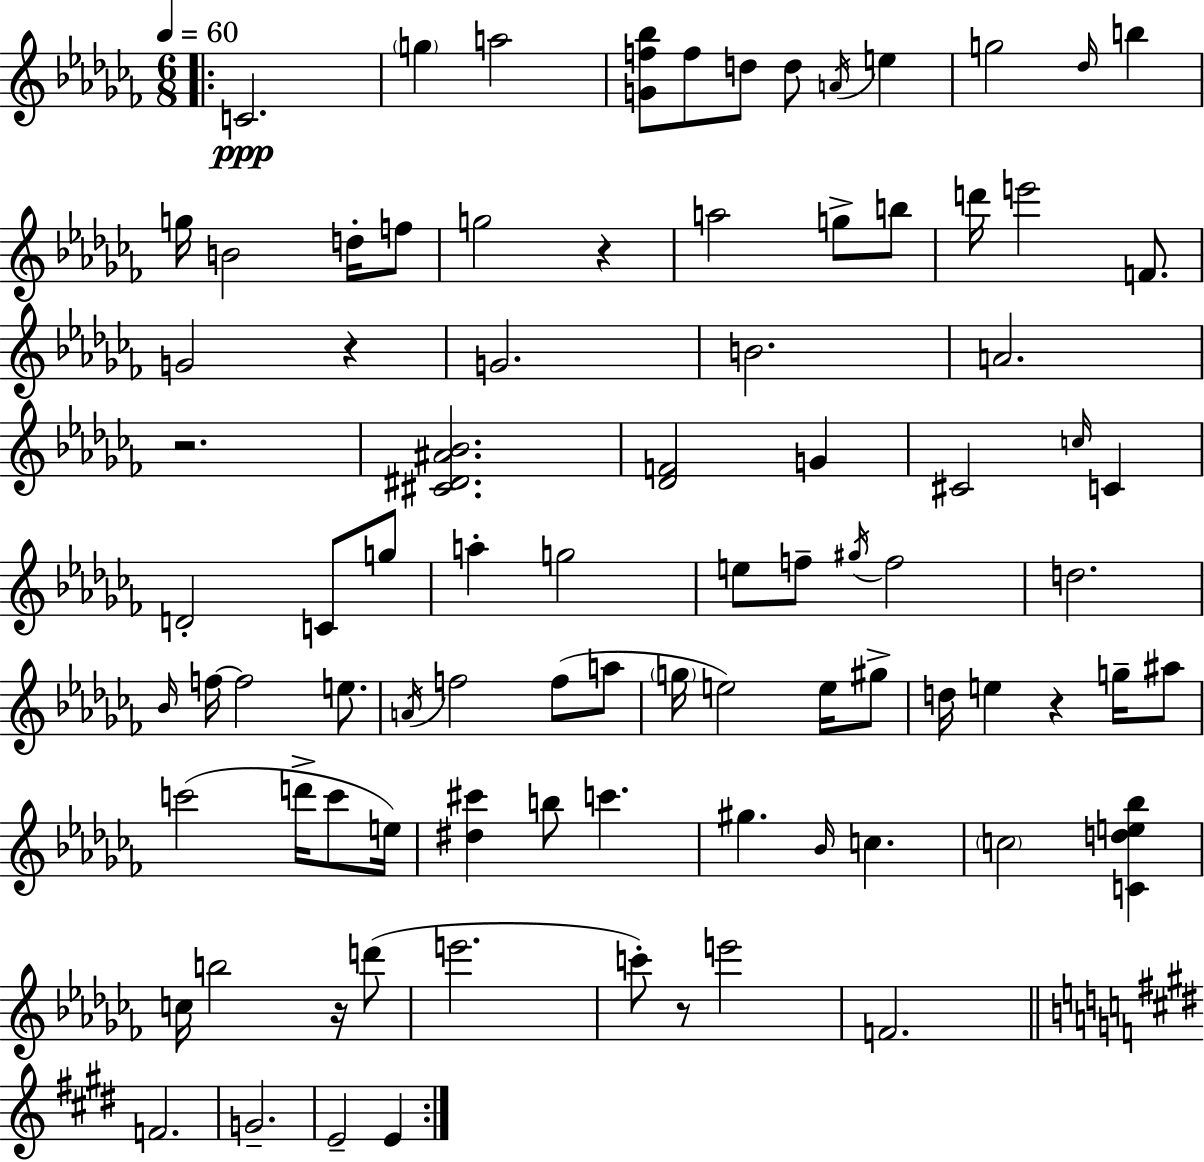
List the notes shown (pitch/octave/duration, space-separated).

C4/h. G5/q A5/h [G4,F5,Bb5]/e F5/e D5/e D5/e {A4/s} E5/q G5/h {Db5/s} B5/q G5/s B4/h D5/s F5/e G5/h R/q A5/h G5/e B5/e D6/s E6/h F4/e. G4/h R/q G4/h. B4/h. A4/h. R/h. [C#4,D#4,A#4,Bb4]/h. [Db4,F4]/h G4/q C#4/h {C5/s} C4/q D4/h C4/e G5/e A5/q G5/h E5/e F5/e {G#5/s} F5/h D5/h. {Bb4/s} F5/s F5/h E5/e. {A4/s} F5/h F5/e A5/e G5/s E5/h E5/s G#5/e D5/s E5/q R/q G5/s A#5/e C6/h D6/s C6/e E5/s [D#5,C#6]/q B5/e C6/q. G#5/q. {Bb4/s} C5/q. C5/h [C4,D5,E5,Bb5]/q C5/s B5/h R/s D6/e E6/h. C6/e R/e E6/h F4/h. F4/h. G4/h. E4/h E4/q